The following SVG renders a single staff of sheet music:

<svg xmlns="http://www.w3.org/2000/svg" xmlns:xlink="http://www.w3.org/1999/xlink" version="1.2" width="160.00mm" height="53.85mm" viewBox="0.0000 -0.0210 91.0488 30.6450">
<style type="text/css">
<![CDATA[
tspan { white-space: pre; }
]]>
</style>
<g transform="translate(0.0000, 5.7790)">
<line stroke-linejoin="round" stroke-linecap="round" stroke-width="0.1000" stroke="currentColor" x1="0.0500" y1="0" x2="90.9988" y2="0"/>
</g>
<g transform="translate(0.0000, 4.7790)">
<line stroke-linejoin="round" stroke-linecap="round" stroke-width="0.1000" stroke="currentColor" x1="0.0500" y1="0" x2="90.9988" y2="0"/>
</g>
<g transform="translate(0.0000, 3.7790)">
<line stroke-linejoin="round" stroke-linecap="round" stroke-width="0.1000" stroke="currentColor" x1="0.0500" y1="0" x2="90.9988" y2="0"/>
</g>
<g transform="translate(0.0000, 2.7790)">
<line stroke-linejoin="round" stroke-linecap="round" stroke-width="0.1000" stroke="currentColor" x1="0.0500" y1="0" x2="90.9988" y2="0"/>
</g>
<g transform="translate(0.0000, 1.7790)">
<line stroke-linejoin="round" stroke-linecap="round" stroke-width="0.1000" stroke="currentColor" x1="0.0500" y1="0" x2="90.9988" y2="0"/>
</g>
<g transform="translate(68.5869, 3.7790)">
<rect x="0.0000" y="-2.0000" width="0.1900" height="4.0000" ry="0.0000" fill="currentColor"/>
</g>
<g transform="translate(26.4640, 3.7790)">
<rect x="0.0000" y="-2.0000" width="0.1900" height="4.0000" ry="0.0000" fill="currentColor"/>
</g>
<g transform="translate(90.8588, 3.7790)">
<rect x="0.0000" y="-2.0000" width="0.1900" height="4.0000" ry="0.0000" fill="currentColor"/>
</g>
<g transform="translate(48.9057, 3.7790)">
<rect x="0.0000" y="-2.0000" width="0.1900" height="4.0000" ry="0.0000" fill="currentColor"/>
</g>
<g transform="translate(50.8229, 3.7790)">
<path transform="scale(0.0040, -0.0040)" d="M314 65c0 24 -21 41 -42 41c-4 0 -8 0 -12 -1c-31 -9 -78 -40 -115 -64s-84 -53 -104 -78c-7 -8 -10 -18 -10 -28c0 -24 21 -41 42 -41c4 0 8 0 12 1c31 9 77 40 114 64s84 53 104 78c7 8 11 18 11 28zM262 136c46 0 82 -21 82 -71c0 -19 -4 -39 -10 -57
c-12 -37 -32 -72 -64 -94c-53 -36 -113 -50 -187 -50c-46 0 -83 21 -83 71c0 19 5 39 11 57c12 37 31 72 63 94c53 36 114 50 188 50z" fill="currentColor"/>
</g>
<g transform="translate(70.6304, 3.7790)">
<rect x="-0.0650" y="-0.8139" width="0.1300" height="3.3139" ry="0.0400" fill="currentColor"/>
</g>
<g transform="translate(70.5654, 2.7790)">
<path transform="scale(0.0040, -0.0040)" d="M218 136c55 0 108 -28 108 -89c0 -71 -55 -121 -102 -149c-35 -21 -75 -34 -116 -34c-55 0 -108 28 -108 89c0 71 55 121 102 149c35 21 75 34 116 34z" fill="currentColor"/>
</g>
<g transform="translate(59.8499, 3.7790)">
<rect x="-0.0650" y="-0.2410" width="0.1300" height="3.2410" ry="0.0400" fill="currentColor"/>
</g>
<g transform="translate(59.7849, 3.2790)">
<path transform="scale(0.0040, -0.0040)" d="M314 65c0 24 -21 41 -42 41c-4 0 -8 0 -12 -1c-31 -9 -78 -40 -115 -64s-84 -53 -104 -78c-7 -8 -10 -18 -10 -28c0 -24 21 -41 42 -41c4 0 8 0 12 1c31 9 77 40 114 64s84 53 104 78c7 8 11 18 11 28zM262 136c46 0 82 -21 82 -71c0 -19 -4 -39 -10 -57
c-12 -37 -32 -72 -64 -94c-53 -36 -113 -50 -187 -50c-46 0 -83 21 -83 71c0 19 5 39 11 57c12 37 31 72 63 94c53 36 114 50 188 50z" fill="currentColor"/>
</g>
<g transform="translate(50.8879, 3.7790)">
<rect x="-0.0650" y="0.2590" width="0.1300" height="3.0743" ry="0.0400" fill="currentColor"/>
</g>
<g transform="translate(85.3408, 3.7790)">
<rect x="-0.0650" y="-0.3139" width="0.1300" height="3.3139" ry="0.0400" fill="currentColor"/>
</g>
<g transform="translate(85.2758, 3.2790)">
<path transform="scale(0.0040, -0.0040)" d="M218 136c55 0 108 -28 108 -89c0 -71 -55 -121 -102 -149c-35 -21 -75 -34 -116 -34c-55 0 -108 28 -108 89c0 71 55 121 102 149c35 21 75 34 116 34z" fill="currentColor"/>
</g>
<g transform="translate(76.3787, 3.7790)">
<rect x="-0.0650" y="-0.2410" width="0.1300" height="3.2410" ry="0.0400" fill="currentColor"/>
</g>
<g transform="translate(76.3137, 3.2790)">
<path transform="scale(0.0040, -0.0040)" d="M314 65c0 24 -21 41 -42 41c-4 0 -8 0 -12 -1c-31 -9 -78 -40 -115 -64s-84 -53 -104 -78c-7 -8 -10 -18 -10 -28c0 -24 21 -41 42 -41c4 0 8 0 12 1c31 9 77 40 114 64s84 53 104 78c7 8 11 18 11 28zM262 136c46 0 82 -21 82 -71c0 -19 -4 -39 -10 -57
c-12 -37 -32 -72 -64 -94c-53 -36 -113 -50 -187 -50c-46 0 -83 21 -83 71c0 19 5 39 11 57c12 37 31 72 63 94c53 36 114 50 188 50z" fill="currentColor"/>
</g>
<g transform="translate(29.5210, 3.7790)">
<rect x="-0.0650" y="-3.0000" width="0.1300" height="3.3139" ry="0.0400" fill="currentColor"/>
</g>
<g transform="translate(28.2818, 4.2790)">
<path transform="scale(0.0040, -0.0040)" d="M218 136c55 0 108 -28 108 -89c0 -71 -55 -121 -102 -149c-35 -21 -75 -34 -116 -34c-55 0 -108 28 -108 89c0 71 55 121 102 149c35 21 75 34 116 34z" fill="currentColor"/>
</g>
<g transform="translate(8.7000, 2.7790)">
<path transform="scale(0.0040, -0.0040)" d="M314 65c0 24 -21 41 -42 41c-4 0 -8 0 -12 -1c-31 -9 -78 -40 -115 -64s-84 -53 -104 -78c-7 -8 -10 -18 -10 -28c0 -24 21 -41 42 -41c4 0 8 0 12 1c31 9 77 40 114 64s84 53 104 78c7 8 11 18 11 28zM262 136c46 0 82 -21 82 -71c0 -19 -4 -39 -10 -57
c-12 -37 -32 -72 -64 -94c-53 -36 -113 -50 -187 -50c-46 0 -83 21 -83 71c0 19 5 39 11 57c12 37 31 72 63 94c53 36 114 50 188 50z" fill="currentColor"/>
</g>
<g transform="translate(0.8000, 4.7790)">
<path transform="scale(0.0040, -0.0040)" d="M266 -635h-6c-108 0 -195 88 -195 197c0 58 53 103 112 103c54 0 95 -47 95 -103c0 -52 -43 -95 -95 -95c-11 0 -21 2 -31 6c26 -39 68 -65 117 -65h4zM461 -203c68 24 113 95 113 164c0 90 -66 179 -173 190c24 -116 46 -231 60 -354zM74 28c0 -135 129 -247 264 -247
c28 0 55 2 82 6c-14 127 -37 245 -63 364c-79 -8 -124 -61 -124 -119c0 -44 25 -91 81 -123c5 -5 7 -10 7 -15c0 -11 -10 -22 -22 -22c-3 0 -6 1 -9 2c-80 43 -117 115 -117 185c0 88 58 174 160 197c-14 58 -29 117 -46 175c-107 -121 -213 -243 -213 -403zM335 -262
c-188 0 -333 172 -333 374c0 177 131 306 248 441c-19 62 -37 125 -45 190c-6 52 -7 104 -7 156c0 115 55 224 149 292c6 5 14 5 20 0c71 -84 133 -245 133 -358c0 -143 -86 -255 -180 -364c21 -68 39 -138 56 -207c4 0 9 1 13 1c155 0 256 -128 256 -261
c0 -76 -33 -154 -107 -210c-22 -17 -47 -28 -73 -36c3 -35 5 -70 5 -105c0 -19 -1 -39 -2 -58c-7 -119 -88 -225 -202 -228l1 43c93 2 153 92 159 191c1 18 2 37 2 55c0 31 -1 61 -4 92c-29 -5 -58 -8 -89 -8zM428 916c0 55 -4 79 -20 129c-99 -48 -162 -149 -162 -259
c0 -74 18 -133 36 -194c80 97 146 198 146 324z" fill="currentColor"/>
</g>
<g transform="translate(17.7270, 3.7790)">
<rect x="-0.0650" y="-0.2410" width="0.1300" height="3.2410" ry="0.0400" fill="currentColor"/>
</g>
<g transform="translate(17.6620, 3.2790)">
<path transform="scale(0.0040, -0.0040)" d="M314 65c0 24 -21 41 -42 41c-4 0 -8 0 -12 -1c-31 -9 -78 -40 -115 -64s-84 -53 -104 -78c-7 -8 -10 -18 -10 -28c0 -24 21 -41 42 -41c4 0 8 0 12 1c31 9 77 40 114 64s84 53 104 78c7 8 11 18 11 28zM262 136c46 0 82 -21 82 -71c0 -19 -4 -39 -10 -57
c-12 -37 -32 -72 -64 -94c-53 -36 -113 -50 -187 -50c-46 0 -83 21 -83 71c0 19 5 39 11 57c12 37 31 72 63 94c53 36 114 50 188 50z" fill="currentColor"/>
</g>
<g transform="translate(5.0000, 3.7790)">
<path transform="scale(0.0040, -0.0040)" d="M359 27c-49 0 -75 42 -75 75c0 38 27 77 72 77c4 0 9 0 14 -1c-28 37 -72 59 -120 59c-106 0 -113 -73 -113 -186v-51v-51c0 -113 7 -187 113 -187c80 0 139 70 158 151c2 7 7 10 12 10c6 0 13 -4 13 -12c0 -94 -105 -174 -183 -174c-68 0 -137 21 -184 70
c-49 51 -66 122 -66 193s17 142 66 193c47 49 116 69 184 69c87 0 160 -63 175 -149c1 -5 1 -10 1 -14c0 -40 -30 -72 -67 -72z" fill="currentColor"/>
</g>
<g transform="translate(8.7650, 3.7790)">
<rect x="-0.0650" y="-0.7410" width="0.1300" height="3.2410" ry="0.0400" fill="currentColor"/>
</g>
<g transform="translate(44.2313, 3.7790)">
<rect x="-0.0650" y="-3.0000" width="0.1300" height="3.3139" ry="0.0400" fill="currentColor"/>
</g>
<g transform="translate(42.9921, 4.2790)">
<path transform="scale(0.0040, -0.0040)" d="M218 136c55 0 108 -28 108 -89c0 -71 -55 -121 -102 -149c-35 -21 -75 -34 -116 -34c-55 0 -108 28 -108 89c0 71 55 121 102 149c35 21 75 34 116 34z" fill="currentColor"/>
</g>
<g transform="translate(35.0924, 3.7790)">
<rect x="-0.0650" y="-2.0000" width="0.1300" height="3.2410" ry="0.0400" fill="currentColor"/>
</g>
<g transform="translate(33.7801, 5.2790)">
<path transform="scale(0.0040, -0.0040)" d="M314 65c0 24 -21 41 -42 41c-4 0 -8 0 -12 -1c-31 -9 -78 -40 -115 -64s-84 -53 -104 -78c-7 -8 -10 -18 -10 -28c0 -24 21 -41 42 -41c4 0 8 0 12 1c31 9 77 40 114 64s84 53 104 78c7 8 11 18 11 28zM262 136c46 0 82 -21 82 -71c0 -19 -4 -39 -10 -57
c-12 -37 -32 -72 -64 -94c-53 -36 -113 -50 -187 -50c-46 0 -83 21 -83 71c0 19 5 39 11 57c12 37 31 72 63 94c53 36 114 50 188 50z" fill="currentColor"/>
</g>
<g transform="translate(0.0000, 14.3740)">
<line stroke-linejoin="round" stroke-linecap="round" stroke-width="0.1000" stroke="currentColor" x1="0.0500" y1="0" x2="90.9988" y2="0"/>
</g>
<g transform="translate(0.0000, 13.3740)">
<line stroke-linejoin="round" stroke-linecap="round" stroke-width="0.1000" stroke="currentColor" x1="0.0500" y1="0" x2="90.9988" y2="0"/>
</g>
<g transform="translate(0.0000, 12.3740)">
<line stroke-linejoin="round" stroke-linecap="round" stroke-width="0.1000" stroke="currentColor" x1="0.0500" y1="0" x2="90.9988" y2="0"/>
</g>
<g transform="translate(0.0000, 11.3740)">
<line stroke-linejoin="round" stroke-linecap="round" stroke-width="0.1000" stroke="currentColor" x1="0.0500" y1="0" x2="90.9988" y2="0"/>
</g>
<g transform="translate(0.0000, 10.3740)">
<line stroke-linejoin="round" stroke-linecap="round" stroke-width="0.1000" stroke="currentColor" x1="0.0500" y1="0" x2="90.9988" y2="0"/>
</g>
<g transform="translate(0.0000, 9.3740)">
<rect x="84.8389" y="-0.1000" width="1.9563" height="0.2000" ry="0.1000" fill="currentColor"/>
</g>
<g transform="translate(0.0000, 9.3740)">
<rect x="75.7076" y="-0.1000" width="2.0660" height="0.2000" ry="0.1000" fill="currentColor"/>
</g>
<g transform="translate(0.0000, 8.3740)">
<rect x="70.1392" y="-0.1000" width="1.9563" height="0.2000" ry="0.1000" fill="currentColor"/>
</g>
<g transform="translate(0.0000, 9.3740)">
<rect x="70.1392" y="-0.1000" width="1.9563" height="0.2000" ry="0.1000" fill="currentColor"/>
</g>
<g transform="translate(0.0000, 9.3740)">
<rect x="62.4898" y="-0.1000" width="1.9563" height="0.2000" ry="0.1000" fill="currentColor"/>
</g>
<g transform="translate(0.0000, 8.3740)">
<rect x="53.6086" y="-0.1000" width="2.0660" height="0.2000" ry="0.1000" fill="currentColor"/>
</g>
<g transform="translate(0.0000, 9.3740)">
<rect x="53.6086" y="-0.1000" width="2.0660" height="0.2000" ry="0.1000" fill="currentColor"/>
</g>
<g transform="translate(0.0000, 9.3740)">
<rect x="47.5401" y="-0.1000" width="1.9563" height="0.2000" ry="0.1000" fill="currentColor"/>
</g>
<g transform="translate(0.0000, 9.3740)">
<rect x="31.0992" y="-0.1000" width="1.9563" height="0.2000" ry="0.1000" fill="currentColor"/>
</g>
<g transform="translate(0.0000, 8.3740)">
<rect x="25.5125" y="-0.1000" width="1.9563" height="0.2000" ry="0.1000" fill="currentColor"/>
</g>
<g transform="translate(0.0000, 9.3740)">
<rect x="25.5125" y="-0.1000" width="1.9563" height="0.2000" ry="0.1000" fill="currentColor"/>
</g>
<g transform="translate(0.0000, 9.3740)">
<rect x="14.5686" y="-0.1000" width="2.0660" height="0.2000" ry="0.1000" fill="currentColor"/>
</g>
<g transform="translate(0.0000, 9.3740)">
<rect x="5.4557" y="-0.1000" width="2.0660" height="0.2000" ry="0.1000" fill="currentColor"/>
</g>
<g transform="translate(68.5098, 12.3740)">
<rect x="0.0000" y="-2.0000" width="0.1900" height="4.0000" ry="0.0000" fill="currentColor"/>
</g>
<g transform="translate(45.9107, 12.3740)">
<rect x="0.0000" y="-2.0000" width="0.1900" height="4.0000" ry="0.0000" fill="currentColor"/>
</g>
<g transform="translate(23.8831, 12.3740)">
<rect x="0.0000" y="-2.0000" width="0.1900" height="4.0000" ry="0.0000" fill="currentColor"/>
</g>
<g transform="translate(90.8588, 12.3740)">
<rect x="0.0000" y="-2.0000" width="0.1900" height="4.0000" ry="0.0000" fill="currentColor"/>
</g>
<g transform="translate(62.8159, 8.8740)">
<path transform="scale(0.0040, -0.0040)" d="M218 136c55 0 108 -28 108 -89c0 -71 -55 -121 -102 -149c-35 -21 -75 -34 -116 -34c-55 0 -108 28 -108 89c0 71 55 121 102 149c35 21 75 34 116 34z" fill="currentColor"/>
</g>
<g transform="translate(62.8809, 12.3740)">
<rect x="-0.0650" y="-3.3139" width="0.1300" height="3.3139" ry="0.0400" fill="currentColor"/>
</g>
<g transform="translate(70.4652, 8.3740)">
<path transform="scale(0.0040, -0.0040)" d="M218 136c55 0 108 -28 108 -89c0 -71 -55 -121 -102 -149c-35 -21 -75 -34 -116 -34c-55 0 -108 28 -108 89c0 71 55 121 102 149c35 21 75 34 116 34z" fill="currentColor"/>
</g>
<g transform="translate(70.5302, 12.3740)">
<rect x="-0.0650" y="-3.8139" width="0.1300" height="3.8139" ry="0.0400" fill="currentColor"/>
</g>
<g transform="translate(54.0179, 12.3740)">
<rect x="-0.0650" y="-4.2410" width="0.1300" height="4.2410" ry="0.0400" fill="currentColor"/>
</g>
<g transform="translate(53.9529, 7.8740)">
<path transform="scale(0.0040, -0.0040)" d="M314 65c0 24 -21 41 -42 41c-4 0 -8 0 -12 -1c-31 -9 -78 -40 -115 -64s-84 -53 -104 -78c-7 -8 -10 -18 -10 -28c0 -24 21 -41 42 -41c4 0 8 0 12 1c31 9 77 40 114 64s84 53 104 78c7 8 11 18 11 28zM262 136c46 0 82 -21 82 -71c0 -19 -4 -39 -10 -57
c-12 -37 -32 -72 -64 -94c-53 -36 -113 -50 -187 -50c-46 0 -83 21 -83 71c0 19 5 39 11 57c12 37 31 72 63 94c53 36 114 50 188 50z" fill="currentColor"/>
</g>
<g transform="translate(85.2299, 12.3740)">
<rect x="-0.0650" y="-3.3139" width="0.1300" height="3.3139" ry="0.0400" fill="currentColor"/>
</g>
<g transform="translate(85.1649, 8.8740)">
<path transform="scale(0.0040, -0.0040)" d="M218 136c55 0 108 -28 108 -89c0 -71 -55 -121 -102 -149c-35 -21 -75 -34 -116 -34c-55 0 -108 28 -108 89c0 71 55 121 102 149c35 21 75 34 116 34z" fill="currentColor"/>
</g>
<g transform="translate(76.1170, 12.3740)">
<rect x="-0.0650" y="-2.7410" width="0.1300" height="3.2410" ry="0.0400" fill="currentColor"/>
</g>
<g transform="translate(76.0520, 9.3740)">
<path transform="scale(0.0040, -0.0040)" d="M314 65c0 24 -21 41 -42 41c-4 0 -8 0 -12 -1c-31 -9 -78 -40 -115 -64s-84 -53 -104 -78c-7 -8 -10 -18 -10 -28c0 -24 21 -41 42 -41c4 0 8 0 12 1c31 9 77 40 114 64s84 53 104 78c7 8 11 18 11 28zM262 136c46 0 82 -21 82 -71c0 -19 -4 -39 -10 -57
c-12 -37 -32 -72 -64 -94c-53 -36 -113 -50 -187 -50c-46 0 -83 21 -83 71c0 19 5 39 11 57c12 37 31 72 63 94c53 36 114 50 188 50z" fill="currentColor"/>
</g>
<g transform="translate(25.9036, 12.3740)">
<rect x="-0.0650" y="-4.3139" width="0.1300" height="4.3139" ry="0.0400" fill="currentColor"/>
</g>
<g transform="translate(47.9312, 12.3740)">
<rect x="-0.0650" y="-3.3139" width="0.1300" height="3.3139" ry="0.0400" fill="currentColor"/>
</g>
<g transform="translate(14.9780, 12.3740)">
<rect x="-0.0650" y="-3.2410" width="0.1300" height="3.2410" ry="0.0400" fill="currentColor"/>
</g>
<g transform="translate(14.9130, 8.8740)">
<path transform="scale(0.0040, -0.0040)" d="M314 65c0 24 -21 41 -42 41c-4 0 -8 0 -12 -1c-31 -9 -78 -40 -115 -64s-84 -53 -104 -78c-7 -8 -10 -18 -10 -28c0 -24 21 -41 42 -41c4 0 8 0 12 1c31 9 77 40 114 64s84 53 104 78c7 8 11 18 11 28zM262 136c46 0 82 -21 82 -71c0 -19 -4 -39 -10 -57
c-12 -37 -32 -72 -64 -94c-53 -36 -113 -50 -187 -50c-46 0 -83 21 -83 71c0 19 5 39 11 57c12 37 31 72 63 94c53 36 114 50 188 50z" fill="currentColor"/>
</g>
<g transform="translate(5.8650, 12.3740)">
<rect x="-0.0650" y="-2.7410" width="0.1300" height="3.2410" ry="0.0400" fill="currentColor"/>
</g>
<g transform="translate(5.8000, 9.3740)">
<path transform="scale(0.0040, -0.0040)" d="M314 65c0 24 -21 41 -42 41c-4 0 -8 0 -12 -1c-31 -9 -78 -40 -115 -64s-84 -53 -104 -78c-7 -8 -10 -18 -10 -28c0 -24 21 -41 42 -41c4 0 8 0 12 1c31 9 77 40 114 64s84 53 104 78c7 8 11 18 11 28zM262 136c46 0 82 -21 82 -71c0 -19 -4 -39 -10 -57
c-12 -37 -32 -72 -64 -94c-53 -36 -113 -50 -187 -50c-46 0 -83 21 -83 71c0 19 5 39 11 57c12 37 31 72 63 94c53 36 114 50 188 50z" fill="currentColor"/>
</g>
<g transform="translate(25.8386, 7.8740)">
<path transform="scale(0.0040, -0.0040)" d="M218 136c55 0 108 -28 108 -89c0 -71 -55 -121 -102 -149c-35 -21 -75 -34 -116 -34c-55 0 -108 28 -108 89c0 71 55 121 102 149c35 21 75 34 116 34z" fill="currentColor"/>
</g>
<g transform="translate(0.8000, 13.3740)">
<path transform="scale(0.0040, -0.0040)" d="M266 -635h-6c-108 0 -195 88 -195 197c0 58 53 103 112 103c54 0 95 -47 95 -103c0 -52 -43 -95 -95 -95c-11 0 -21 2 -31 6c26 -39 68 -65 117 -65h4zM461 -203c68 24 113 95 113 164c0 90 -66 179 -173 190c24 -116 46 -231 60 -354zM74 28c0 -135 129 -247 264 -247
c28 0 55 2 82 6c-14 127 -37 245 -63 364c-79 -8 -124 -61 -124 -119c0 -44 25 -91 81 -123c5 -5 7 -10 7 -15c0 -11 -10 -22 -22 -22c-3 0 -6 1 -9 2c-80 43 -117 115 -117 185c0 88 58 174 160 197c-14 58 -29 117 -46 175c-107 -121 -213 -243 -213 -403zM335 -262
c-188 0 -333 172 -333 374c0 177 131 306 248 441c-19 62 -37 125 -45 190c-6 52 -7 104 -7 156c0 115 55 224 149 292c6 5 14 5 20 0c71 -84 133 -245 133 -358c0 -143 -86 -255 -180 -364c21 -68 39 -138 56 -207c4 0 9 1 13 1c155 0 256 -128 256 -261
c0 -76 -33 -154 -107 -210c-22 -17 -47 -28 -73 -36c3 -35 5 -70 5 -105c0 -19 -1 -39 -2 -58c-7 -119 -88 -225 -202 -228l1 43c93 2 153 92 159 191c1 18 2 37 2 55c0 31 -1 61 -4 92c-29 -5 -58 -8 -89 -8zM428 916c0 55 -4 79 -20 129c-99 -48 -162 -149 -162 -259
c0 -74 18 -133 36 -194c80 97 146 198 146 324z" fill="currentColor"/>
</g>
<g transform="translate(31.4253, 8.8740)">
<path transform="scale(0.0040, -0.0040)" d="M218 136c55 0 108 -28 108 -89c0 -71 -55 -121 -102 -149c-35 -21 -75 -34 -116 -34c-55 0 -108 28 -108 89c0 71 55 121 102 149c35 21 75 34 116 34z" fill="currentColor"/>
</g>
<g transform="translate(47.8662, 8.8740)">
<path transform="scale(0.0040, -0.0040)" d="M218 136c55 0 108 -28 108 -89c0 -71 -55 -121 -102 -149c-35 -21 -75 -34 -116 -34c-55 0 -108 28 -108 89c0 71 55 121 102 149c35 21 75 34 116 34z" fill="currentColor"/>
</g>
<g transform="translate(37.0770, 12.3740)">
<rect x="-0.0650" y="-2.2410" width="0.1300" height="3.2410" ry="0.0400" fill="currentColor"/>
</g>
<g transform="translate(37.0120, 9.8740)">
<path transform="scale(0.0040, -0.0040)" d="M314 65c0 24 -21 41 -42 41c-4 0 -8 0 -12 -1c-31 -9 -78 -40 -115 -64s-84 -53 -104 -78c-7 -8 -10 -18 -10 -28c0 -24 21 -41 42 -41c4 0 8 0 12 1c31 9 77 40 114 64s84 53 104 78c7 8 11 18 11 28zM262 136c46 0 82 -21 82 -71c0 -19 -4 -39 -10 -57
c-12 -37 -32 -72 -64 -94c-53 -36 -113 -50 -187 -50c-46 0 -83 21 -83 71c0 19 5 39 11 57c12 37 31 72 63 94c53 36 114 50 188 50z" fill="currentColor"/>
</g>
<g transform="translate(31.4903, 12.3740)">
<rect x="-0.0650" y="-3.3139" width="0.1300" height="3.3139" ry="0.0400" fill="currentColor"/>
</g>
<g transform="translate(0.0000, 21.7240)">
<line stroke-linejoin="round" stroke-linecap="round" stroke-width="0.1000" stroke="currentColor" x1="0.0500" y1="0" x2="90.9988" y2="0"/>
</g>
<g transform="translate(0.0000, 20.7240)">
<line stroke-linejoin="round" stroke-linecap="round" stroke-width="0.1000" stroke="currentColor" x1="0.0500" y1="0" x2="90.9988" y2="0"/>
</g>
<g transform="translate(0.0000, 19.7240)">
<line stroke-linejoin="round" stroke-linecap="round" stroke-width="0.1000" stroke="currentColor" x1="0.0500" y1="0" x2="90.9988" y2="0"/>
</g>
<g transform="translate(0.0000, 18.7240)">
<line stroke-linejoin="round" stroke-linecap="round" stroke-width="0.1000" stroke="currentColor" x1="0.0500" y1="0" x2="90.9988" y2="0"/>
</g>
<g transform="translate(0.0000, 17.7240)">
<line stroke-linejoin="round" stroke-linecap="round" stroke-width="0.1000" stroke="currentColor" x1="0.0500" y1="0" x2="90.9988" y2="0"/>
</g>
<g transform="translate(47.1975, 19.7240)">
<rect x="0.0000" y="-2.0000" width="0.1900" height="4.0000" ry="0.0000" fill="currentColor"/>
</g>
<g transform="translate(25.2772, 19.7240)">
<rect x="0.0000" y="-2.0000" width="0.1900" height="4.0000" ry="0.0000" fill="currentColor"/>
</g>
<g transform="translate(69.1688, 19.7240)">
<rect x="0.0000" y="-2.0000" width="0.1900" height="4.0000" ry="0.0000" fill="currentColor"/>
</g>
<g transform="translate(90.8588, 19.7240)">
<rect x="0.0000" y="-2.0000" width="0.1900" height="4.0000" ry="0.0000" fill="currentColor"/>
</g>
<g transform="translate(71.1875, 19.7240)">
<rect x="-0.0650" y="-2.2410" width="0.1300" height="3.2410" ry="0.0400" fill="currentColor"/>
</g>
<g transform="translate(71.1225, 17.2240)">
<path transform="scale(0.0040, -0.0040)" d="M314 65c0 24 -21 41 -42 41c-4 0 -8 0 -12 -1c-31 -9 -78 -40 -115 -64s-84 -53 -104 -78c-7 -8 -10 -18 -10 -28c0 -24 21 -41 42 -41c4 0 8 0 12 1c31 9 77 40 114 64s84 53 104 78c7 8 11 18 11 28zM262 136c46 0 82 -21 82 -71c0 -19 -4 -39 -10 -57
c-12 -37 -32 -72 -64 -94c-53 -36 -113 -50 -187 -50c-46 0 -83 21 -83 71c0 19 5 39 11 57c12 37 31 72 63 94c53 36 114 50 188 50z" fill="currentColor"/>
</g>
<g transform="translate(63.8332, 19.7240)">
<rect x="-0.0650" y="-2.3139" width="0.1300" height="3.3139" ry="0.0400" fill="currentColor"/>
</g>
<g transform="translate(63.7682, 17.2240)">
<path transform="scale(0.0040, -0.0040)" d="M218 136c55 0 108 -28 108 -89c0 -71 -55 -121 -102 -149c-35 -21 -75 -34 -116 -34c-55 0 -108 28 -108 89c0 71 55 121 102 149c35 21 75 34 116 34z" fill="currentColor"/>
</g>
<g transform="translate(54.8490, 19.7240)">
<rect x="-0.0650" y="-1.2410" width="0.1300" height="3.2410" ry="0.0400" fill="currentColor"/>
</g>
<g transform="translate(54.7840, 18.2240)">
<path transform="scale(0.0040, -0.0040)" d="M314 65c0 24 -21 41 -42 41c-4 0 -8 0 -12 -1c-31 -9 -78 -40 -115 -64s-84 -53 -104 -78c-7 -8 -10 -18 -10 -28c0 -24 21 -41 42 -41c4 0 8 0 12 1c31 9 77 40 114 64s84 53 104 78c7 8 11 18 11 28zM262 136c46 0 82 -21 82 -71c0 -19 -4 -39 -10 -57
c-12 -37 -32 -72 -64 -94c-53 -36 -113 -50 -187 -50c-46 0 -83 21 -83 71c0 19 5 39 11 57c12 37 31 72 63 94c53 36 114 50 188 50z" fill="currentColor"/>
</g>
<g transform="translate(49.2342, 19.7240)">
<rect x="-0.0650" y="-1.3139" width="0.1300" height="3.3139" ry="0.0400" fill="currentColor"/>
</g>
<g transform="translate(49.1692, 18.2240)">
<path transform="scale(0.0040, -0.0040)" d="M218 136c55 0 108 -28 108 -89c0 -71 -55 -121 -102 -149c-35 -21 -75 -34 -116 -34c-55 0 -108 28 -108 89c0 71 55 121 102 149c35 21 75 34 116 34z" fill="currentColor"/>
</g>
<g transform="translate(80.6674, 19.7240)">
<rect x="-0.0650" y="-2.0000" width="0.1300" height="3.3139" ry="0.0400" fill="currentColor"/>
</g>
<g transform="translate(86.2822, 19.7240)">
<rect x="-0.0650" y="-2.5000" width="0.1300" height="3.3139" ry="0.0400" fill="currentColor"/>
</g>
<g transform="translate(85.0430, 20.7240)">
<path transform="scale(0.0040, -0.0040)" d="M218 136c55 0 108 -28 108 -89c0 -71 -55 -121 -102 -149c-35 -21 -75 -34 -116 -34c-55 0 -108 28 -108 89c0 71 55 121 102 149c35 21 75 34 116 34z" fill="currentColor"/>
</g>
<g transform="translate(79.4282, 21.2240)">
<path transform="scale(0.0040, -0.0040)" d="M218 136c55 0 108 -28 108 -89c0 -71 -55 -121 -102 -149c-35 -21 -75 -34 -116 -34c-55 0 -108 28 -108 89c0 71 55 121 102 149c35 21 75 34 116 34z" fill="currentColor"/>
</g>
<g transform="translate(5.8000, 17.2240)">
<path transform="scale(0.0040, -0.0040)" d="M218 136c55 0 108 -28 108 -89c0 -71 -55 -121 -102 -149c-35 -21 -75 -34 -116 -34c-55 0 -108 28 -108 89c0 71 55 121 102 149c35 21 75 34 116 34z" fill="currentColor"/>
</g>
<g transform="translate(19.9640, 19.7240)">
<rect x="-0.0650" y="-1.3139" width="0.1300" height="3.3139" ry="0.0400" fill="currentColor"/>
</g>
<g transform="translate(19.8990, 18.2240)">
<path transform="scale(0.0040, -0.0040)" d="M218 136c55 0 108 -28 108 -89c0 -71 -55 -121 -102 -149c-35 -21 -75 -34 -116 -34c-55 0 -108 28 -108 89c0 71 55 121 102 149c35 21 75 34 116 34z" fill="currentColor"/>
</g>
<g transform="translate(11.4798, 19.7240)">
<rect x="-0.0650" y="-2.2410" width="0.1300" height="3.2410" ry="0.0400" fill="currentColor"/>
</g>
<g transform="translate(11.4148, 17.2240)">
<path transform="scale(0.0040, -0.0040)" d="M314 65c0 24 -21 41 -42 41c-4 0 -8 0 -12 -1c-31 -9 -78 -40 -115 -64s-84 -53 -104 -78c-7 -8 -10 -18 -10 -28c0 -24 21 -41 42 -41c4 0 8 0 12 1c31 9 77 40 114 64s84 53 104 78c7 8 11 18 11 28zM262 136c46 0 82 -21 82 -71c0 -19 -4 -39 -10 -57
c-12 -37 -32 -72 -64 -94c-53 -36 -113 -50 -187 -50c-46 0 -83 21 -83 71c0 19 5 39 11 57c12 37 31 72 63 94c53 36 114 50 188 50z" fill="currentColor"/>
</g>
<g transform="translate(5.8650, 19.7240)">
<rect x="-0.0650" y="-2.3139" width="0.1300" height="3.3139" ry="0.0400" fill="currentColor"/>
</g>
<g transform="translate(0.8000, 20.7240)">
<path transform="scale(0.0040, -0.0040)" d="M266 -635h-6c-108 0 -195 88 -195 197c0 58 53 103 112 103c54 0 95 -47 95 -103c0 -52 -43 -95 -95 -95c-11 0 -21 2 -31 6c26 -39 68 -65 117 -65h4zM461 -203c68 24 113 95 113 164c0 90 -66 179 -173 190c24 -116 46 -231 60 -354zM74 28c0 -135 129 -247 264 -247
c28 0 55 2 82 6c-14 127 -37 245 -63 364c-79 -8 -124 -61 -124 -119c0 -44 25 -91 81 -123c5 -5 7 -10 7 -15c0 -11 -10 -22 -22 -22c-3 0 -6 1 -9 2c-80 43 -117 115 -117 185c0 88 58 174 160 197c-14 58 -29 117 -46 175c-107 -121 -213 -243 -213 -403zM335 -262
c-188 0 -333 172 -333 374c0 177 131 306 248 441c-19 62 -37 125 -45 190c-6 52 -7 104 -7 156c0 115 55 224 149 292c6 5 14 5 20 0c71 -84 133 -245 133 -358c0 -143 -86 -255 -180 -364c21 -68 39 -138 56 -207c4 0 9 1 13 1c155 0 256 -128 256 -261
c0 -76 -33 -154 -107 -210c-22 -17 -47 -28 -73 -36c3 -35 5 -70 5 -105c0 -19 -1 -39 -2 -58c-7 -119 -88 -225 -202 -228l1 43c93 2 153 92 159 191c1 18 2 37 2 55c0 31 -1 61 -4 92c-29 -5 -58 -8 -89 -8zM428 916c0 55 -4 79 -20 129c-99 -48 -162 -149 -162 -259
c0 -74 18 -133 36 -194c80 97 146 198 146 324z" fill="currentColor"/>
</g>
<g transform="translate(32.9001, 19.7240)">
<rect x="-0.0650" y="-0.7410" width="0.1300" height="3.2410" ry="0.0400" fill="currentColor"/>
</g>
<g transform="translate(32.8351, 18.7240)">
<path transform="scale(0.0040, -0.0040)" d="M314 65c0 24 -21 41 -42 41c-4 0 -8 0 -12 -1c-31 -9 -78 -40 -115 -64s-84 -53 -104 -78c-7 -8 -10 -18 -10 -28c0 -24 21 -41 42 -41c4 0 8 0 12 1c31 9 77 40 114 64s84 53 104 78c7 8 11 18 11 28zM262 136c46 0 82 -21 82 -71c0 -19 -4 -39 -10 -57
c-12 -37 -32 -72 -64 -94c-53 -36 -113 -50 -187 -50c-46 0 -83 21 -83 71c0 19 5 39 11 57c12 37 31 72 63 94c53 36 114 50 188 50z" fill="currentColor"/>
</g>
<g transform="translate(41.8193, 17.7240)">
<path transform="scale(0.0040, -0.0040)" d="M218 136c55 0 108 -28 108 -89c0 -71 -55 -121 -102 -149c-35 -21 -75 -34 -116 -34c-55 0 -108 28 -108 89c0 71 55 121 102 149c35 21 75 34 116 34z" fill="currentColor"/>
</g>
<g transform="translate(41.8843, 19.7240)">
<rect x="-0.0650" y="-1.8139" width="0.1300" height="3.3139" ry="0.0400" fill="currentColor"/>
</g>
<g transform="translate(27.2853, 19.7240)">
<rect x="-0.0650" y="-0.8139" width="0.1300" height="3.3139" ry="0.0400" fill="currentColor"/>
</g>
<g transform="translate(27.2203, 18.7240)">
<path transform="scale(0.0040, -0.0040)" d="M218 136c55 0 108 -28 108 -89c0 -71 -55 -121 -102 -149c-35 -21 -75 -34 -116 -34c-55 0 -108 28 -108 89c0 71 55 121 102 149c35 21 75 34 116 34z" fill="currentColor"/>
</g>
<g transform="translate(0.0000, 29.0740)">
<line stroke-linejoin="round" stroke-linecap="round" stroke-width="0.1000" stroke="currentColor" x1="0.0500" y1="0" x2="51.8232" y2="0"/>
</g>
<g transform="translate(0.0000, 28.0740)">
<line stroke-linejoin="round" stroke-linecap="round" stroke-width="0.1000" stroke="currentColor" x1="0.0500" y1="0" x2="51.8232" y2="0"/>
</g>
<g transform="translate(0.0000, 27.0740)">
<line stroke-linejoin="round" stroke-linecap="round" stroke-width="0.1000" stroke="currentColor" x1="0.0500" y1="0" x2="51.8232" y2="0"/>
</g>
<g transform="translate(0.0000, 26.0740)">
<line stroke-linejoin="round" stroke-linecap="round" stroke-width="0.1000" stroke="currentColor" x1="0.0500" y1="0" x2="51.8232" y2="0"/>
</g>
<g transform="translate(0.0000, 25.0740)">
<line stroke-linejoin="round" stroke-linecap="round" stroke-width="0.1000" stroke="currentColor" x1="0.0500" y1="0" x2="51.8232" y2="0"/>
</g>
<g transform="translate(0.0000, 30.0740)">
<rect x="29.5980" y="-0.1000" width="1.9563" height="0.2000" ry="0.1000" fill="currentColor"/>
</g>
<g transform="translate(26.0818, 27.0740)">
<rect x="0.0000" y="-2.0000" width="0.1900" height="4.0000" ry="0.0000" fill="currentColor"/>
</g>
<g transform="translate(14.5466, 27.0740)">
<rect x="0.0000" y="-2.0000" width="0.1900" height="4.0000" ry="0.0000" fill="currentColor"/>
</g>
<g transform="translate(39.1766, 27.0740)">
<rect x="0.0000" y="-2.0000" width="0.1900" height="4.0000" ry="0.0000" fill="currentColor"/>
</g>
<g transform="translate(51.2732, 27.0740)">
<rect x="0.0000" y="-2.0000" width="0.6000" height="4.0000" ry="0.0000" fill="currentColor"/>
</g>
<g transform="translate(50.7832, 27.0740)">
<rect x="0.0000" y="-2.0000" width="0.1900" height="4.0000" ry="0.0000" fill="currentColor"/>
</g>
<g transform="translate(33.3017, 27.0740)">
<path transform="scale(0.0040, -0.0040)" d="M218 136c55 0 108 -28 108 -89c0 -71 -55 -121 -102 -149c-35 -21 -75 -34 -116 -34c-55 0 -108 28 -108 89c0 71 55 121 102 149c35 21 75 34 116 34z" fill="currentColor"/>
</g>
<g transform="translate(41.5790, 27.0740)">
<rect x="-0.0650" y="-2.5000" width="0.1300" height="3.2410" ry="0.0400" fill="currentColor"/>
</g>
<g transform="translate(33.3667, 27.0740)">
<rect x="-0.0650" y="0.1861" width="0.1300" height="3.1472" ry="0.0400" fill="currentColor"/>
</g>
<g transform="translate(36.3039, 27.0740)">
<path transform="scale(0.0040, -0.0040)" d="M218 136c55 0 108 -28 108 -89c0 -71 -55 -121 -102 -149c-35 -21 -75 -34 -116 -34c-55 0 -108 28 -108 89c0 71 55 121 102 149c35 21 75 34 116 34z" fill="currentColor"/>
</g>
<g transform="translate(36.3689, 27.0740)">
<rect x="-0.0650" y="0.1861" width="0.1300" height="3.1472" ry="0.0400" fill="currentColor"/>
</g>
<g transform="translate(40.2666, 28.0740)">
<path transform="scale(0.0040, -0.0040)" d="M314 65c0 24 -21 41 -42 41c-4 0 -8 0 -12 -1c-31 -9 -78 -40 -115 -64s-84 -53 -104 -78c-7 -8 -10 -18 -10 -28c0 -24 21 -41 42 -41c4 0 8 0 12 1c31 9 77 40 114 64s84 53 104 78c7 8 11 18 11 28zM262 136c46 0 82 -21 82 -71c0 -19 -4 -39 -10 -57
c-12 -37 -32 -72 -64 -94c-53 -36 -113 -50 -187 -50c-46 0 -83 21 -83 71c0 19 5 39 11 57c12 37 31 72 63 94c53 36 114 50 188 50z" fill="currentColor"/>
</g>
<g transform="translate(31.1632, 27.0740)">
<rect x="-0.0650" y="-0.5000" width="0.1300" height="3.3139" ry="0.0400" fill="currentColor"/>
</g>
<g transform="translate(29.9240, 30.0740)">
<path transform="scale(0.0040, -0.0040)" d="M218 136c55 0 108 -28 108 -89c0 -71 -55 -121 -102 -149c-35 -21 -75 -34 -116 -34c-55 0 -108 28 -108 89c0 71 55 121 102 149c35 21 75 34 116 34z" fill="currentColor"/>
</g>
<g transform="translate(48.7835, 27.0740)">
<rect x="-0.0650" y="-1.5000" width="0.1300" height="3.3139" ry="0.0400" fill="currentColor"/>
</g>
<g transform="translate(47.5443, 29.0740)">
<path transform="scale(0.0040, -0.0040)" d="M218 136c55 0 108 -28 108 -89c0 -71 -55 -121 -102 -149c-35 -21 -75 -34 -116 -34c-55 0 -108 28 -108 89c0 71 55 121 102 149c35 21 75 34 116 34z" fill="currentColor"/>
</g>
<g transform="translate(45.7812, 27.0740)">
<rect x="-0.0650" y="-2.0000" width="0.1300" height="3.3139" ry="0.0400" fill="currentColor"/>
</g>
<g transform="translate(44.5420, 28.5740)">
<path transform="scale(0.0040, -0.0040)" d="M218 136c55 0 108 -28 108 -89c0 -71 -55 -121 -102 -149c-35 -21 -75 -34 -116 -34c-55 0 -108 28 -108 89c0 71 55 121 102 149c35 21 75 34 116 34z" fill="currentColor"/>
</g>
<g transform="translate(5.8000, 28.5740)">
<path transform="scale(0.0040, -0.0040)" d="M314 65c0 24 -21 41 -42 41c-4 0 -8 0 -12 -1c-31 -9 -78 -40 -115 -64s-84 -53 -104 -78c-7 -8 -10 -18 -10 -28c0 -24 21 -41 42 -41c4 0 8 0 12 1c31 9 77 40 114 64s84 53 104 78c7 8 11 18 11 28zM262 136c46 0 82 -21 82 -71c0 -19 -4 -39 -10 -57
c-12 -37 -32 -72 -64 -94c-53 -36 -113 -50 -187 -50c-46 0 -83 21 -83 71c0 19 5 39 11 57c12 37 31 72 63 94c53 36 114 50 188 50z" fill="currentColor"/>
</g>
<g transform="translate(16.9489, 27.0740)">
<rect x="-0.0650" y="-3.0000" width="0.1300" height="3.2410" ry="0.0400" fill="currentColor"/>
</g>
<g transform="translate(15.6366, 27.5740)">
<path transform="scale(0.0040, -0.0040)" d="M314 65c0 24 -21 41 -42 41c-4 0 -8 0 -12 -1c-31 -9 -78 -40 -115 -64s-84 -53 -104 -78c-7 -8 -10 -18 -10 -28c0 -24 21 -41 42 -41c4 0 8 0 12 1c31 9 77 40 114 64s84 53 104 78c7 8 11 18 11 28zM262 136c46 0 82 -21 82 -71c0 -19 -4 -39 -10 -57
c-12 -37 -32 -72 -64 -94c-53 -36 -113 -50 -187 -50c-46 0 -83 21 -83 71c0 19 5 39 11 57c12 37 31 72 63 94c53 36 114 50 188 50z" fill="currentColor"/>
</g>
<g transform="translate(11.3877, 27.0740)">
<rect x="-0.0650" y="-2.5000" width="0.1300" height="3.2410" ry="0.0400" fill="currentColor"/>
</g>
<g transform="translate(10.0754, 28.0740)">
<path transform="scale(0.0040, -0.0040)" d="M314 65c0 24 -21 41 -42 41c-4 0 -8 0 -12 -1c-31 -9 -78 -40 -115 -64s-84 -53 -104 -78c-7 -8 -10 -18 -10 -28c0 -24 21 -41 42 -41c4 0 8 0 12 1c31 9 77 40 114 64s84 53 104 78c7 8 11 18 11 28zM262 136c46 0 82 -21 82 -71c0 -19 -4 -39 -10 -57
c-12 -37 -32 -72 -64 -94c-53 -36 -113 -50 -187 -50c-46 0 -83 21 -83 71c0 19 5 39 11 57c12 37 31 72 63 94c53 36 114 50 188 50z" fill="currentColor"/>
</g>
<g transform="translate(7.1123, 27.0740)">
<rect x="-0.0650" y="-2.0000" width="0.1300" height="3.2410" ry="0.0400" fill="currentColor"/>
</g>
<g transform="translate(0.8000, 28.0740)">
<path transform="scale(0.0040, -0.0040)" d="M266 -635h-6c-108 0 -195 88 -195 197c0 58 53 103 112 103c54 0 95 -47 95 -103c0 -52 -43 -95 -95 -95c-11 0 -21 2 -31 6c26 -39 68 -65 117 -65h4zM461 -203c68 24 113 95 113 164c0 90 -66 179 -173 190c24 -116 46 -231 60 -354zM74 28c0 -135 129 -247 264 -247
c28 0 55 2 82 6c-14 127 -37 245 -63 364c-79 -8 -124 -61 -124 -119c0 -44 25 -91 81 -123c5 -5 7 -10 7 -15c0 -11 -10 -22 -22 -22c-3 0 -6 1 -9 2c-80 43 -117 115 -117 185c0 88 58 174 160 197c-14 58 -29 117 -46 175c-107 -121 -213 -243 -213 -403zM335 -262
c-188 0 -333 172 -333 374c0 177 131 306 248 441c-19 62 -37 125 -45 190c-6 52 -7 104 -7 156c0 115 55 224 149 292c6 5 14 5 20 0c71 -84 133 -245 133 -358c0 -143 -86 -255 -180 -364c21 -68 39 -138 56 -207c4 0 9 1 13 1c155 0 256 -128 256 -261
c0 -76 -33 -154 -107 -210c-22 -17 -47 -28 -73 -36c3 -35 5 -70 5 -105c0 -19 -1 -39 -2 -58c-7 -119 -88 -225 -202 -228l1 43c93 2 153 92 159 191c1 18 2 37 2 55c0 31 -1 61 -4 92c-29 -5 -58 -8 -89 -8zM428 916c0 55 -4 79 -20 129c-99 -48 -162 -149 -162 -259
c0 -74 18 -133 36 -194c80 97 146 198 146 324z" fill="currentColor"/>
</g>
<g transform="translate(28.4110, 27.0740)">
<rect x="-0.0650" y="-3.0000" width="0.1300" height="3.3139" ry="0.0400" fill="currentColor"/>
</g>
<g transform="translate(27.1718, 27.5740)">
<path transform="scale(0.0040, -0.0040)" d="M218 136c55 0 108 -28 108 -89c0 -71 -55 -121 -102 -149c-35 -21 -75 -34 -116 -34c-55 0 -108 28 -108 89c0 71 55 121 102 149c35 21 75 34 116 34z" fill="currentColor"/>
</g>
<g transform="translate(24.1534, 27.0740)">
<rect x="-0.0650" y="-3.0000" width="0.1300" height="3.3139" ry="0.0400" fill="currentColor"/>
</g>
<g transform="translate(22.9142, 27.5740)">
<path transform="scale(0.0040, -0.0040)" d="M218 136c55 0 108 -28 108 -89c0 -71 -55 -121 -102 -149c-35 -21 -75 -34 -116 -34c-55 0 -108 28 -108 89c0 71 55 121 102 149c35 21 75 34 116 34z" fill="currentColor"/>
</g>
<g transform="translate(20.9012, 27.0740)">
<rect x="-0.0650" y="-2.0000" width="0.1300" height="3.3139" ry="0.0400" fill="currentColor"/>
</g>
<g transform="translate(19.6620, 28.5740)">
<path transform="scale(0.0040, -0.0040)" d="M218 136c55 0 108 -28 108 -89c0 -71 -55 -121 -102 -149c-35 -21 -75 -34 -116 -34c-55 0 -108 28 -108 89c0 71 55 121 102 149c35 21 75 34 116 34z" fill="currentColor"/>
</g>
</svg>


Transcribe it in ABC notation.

X:1
T:
M:C
L:1/8
K:C
d4 c4 | A2 F4 A2 | B4 c4 | d2 c4 c2 |
a4 b4 | d'2 b2 g4 | b2 d'4 b2 | c'2 a4 b2 |
g2 g4 e2 | d2 d4 f2 | e2 e4 g2 | g4 F2 G2 |
F4 G4 | A4 F2 A2 | A2 C2 B2 B2 | G4 F2 E2 |]